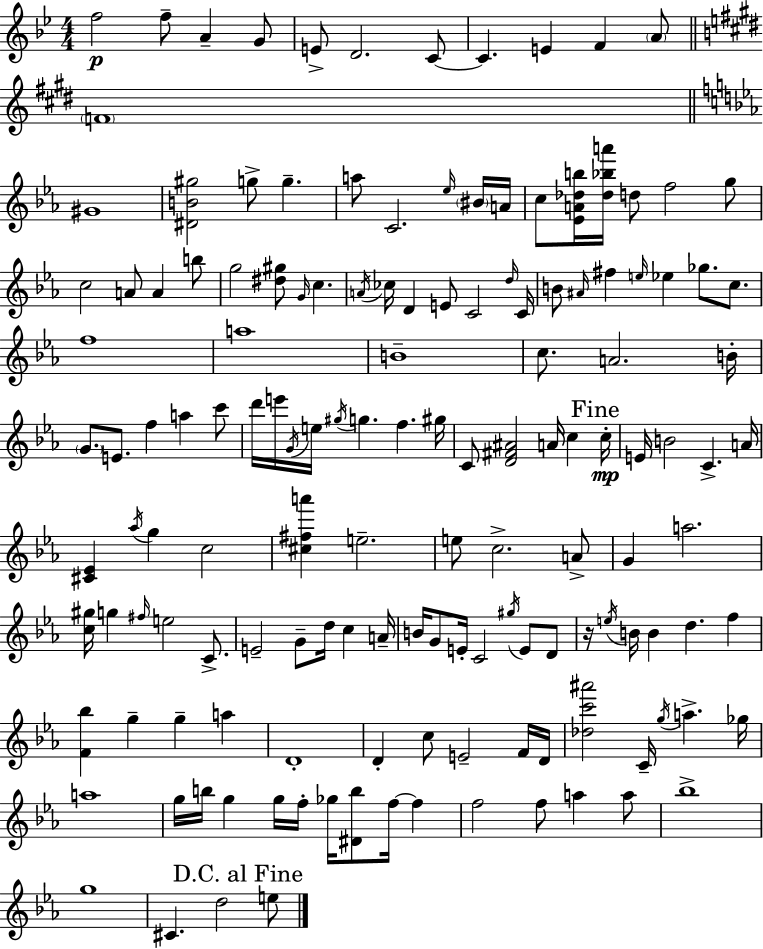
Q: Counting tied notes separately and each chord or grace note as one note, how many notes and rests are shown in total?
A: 145